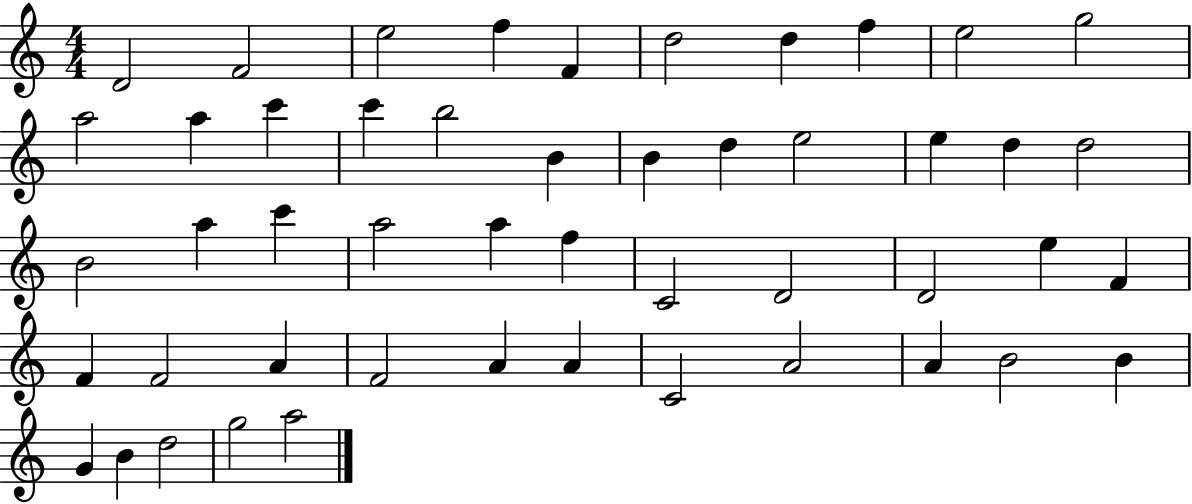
D4/h F4/h E5/h F5/q F4/q D5/h D5/q F5/q E5/h G5/h A5/h A5/q C6/q C6/q B5/h B4/q B4/q D5/q E5/h E5/q D5/q D5/h B4/h A5/q C6/q A5/h A5/q F5/q C4/h D4/h D4/h E5/q F4/q F4/q F4/h A4/q F4/h A4/q A4/q C4/h A4/h A4/q B4/h B4/q G4/q B4/q D5/h G5/h A5/h